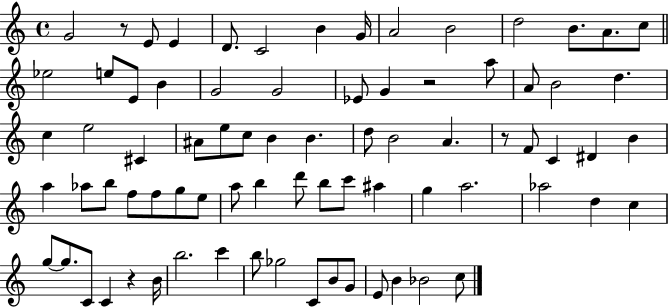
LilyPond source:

{
  \clef treble
  \time 4/4
  \defaultTimeSignature
  \key c \major
  g'2 r8 e'8 e'4 | d'8. c'2 b'4 g'16 | a'2 b'2 | d''2 b'8. a'8. c''8 | \break \bar "||" \break \key a \minor ees''2 e''8 e'8 b'4 | g'2 g'2 | ees'8 g'4 r2 a''8 | a'8 b'2 d''4. | \break c''4 e''2 cis'4 | ais'8 e''8 c''8 b'4 b'4. | d''8 b'2 a'4. | r8 f'8 c'4 dis'4 b'4 | \break a''4 aes''8 b''8 f''8 f''8 g''8 e''8 | a''8 b''4 d'''8 b''8 c'''8 ais''4 | g''4 a''2. | aes''2 d''4 c''4 | \break g''8~ g''8. c'8 c'4 r4 b'16 | b''2. c'''4 | b''8 ges''2 c'8 b'8 g'8 | e'8 b'4 bes'2 c''8 | \break \bar "|."
}